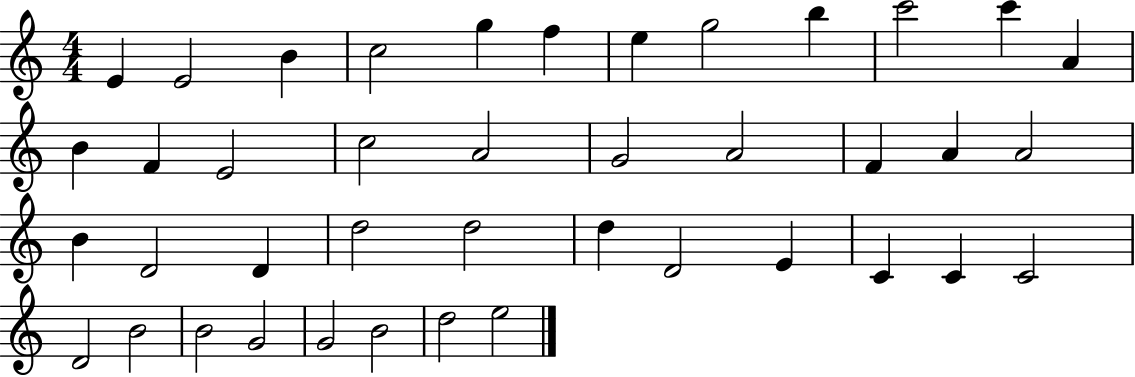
X:1
T:
M:4/4
L:1/8
K:C
E2 E4 B2 | c4 g2 f2 | e2 g4 b2 | c'4 c'2 A2 |
B2 F2 E4 | c4 A4 | G4 A4 | F2 A2 A4 |
B2 D4 D2 | d4 d4 | d2 D4 E2 | C2 C2 C4 |
D4 B4 | B4 G4 | G4 B4 | d4 e4 |]